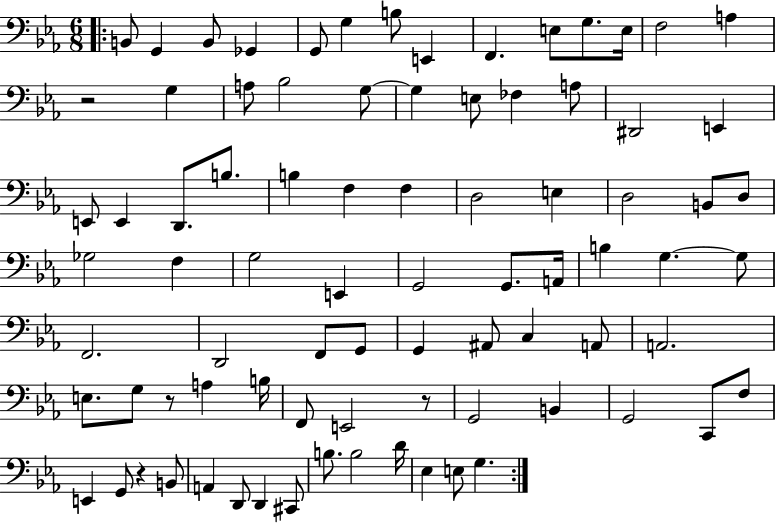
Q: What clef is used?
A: bass